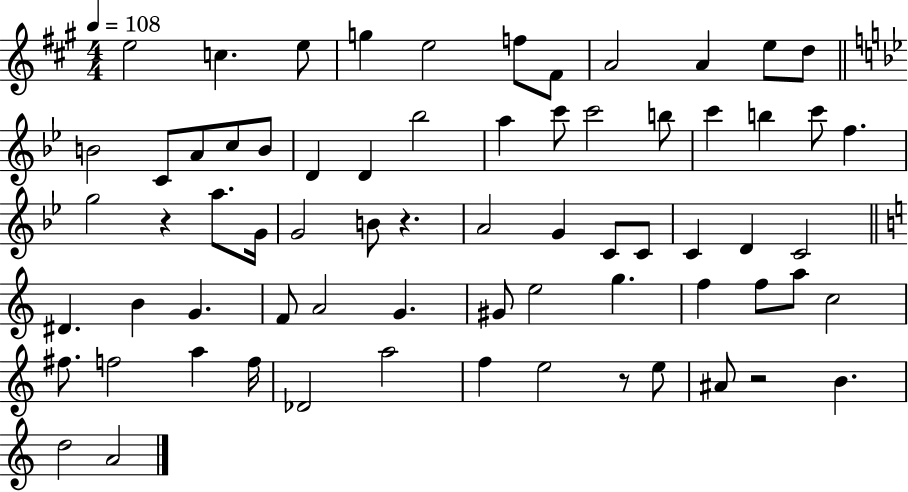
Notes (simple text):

E5/h C5/q. E5/e G5/q E5/h F5/e F#4/e A4/h A4/q E5/e D5/e B4/h C4/e A4/e C5/e B4/e D4/q D4/q Bb5/h A5/q C6/e C6/h B5/e C6/q B5/q C6/e F5/q. G5/h R/q A5/e. G4/s G4/h B4/e R/q. A4/h G4/q C4/e C4/e C4/q D4/q C4/h D#4/q. B4/q G4/q. F4/e A4/h G4/q. G#4/e E5/h G5/q. F5/q F5/e A5/e C5/h F#5/e. F5/h A5/q F5/s Db4/h A5/h F5/q E5/h R/e E5/e A#4/e R/h B4/q. D5/h A4/h